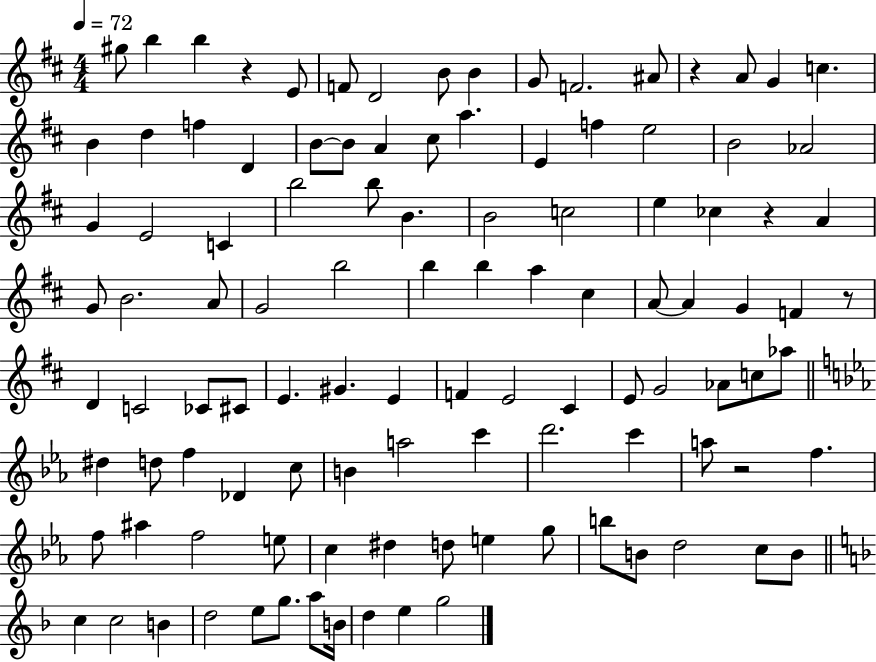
G#5/e B5/q B5/q R/q E4/e F4/e D4/h B4/e B4/q G4/e F4/h. A#4/e R/q A4/e G4/q C5/q. B4/q D5/q F5/q D4/q B4/e B4/e A4/q C#5/e A5/q. E4/q F5/q E5/h B4/h Ab4/h G4/q E4/h C4/q B5/h B5/e B4/q. B4/h C5/h E5/q Cb5/q R/q A4/q G4/e B4/h. A4/e G4/h B5/h B5/q B5/q A5/q C#5/q A4/e A4/q G4/q F4/q R/e D4/q C4/h Cb4/e C#4/e E4/q. G#4/q. E4/q F4/q E4/h C#4/q E4/e G4/h Ab4/e C5/e Ab5/e D#5/q D5/e F5/q Db4/q C5/e B4/q A5/h C6/q D6/h. C6/q A5/e R/h F5/q. F5/e A#5/q F5/h E5/e C5/q D#5/q D5/e E5/q G5/e B5/e B4/e D5/h C5/e B4/e C5/q C5/h B4/q D5/h E5/e G5/e. A5/e B4/s D5/q E5/q G5/h